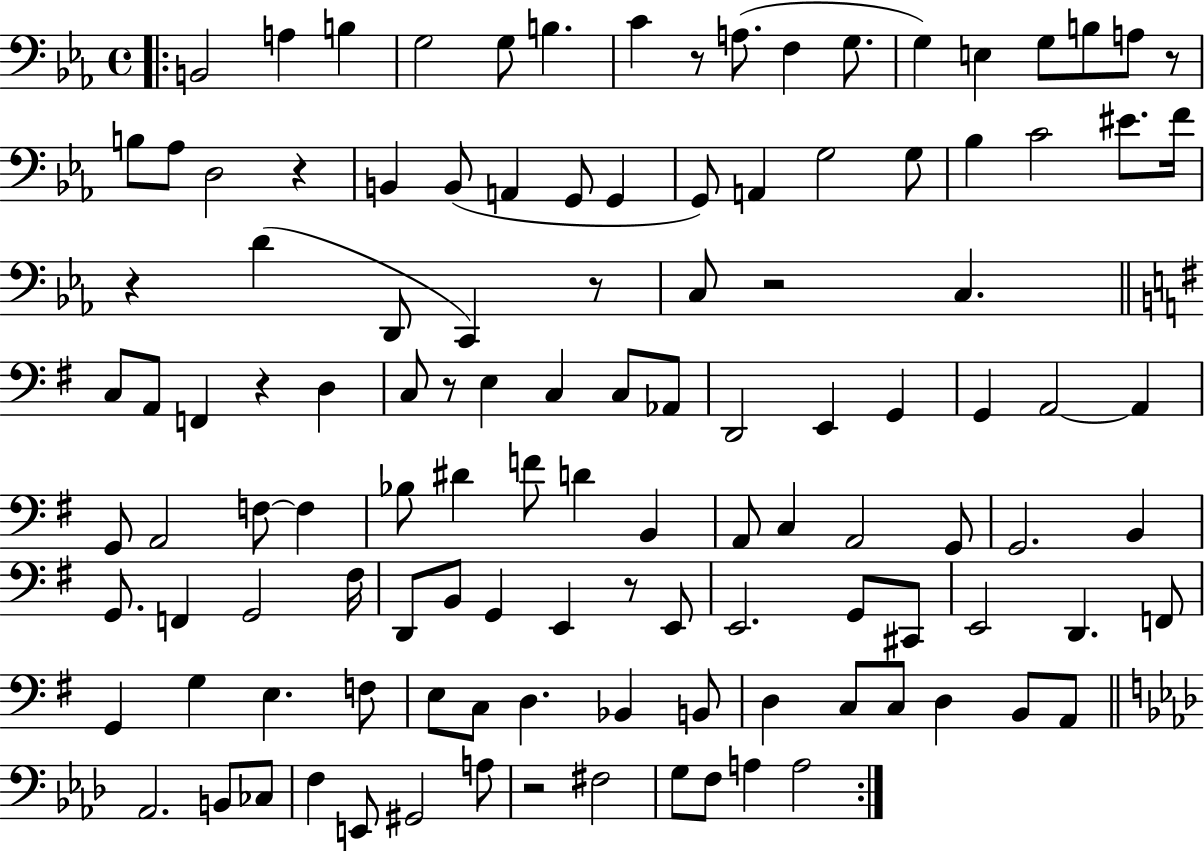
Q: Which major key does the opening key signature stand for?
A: Eb major